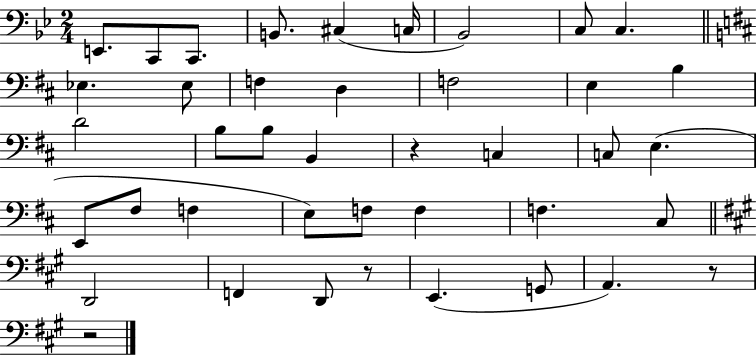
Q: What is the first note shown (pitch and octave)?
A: E2